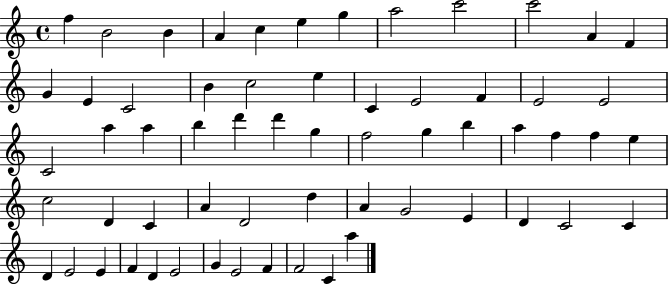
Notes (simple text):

F5/q B4/h B4/q A4/q C5/q E5/q G5/q A5/h C6/h C6/h A4/q F4/q G4/q E4/q C4/h B4/q C5/h E5/q C4/q E4/h F4/q E4/h E4/h C4/h A5/q A5/q B5/q D6/q D6/q G5/q F5/h G5/q B5/q A5/q F5/q F5/q E5/q C5/h D4/q C4/q A4/q D4/h D5/q A4/q G4/h E4/q D4/q C4/h C4/q D4/q E4/h E4/q F4/q D4/q E4/h G4/q E4/h F4/q F4/h C4/q A5/q